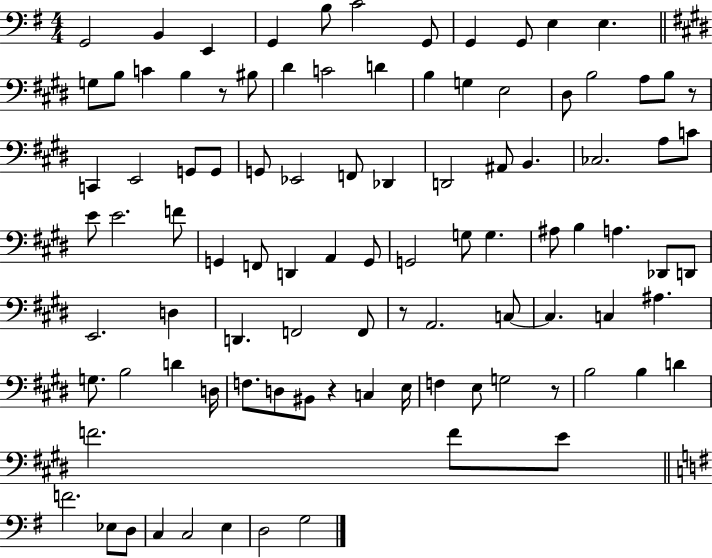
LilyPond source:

{
  \clef bass
  \numericTimeSignature
  \time 4/4
  \key g \major
  g,2 b,4 e,4 | g,4 b8 c'2 g,8 | g,4 g,8 e4 e4. | \bar "||" \break \key e \major g8 b8 c'4 b4 r8 bis8 | dis'4 c'2 d'4 | b4 g4 e2 | dis8 b2 a8 b8 r8 | \break c,4 e,2 g,8 g,8 | g,8 ees,2 f,8 des,4 | d,2 ais,8 b,4. | ces2. a8 c'8 | \break e'8 e'2. f'8 | g,4 f,8 d,4 a,4 g,8 | g,2 g8 g4. | ais8 b4 a4. des,8 d,8 | \break e,2. d4 | d,4. f,2 f,8 | r8 a,2. c8~ | c4. c4 ais4. | \break g8. b2 d'4 d16 | f8. d8 bis,8 r4 c4 e16 | f4 e8 g2 r8 | b2 b4 d'4 | \break f'2. f'8 e'8 | \bar "||" \break \key e \minor f'2. ees8 d8 | c4 c2 e4 | d2 g2 | \bar "|."
}